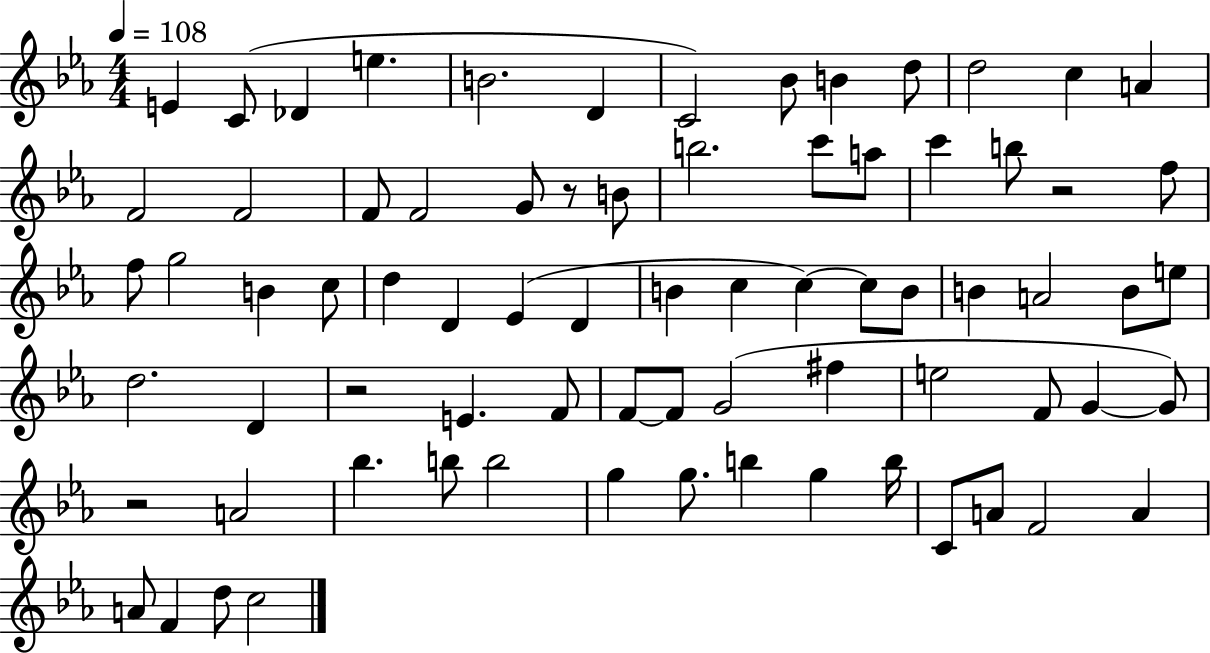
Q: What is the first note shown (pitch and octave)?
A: E4